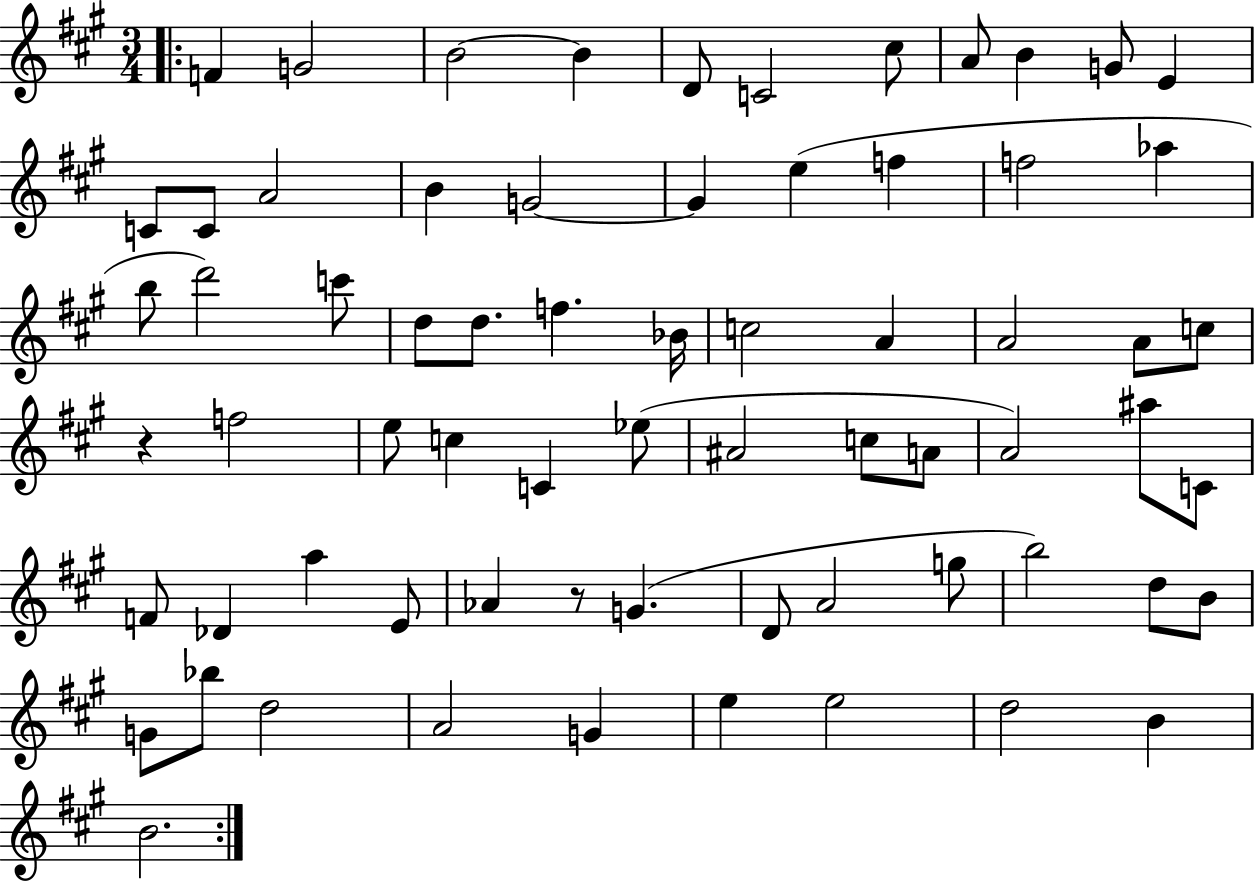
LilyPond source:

{
  \clef treble
  \numericTimeSignature
  \time 3/4
  \key a \major
  \repeat volta 2 { \bar ".|:" f'4 g'2 | b'2~ b'4 | d'8 c'2 cis''8 | a'8 b'4 g'8 e'4 | \break c'8 c'8 a'2 | b'4 g'2~ | g'4 e''4( f''4 | f''2 aes''4 | \break b''8 d'''2) c'''8 | d''8 d''8. f''4. bes'16 | c''2 a'4 | a'2 a'8 c''8 | \break r4 f''2 | e''8 c''4 c'4 ees''8( | ais'2 c''8 a'8 | a'2) ais''8 c'8 | \break f'8 des'4 a''4 e'8 | aes'4 r8 g'4.( | d'8 a'2 g''8 | b''2) d''8 b'8 | \break g'8 bes''8 d''2 | a'2 g'4 | e''4 e''2 | d''2 b'4 | \break b'2. | }
}